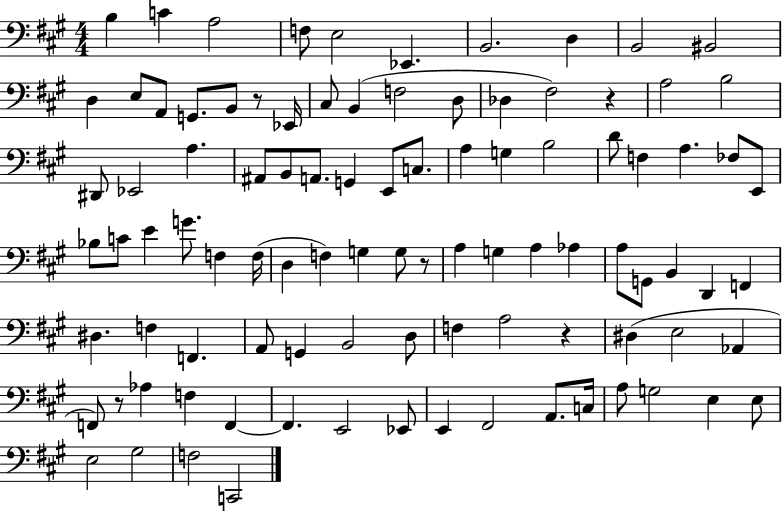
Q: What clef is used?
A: bass